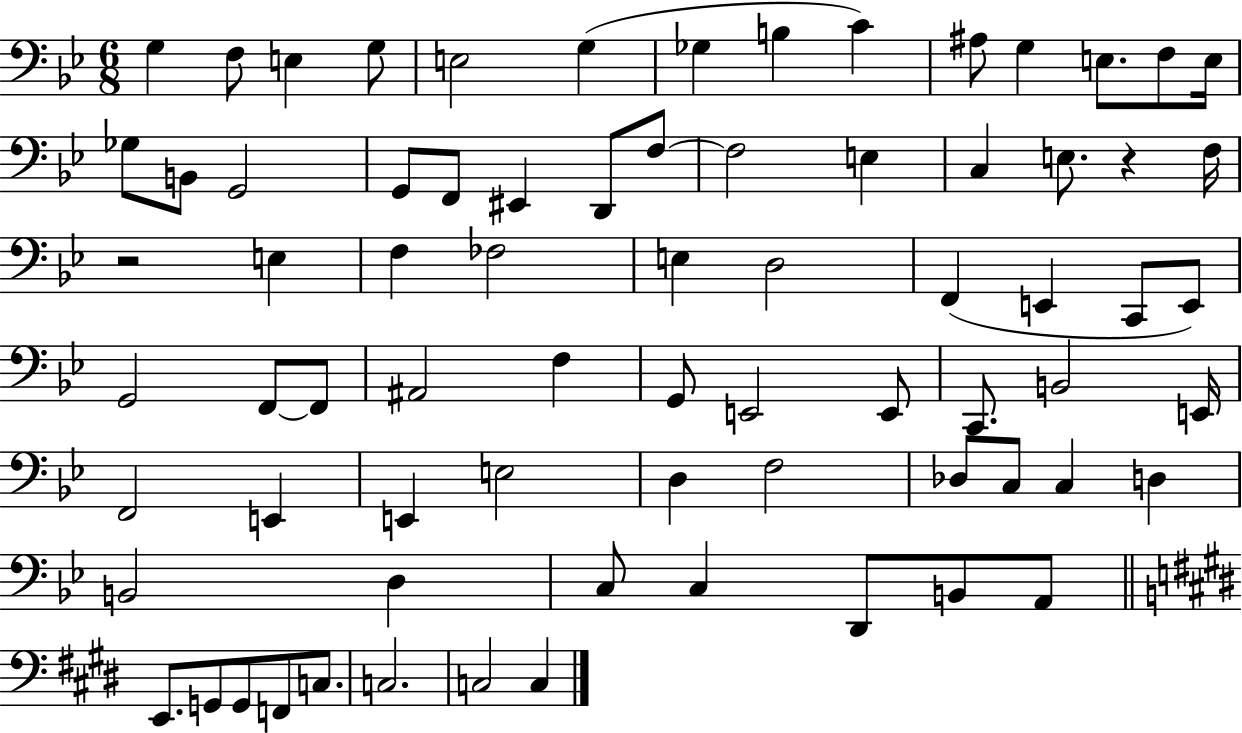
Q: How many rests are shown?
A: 2